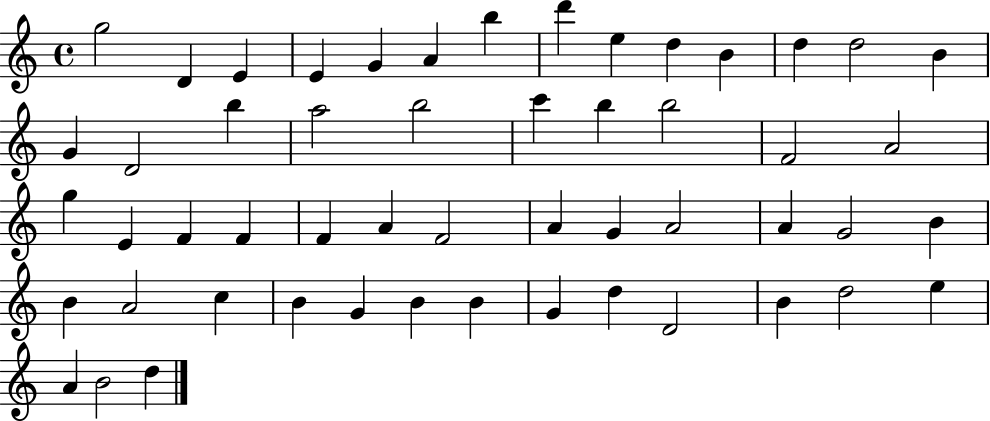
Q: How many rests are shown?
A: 0